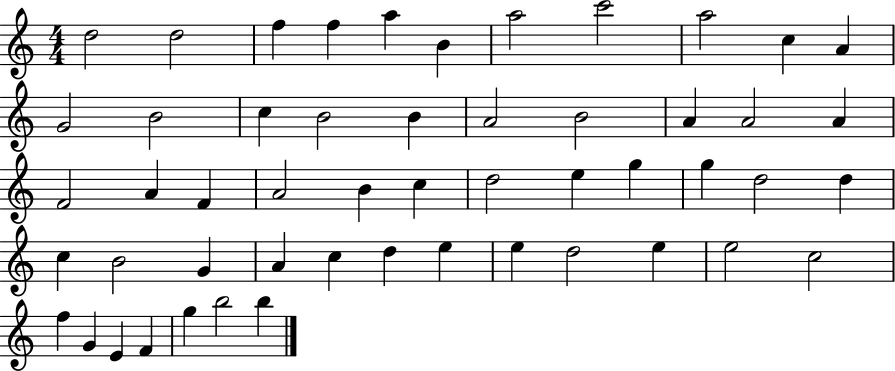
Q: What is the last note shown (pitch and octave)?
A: B5